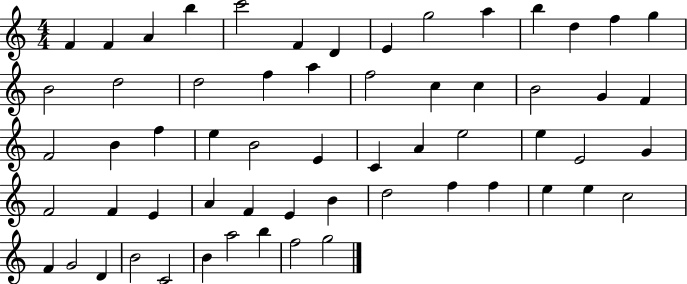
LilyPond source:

{
  \clef treble
  \numericTimeSignature
  \time 4/4
  \key c \major
  f'4 f'4 a'4 b''4 | c'''2 f'4 d'4 | e'4 g''2 a''4 | b''4 d''4 f''4 g''4 | \break b'2 d''2 | d''2 f''4 a''4 | f''2 c''4 c''4 | b'2 g'4 f'4 | \break f'2 b'4 f''4 | e''4 b'2 e'4 | c'4 a'4 e''2 | e''4 e'2 g'4 | \break f'2 f'4 e'4 | a'4 f'4 e'4 b'4 | d''2 f''4 f''4 | e''4 e''4 c''2 | \break f'4 g'2 d'4 | b'2 c'2 | b'4 a''2 b''4 | f''2 g''2 | \break \bar "|."
}